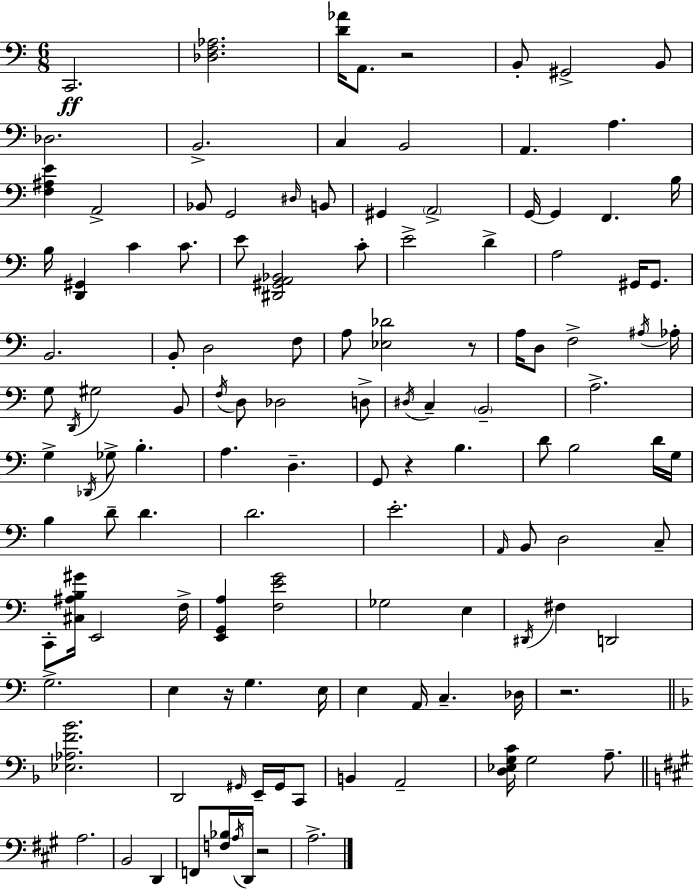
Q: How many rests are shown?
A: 6